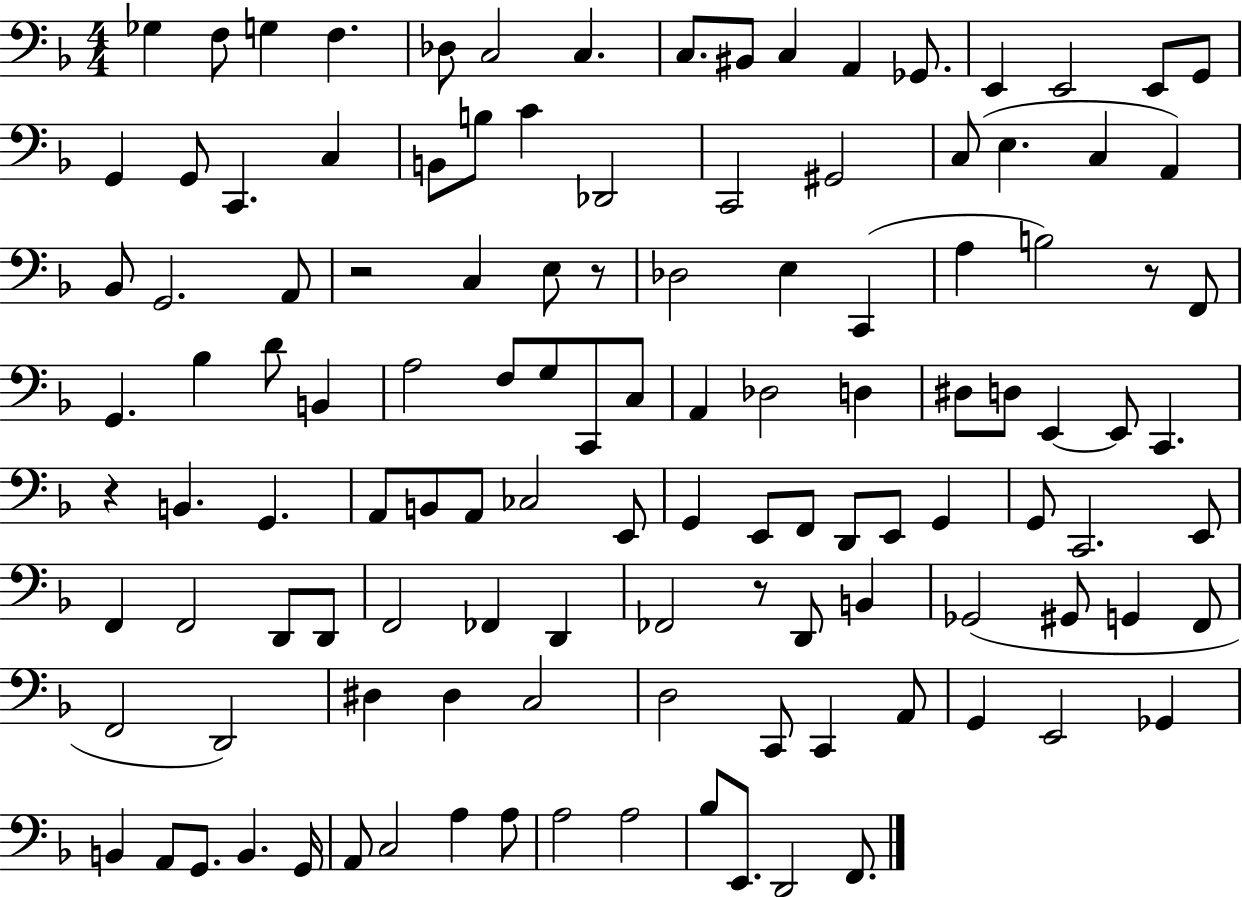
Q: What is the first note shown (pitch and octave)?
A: Gb3